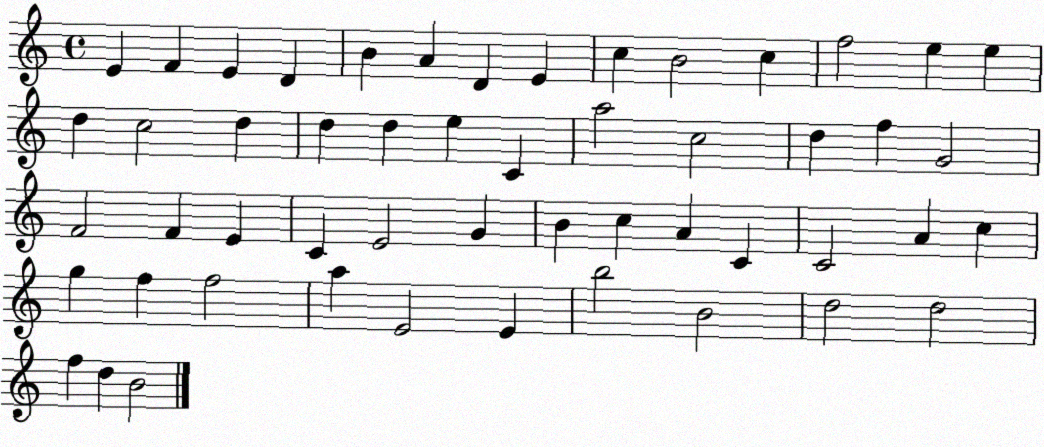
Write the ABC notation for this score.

X:1
T:
M:C
L:1/8
K:C
E2 F2 E2 D2 | B2 A2 D2 E2 | c2 B4 c2 | f4 e2 e2 |
d2 c4 d2 | d2 d2 e2 C2 | a4 c4 | d2 f2 G4 |
F4 F2 E2 | C2 E4 G2 | B2 c2 A2 C2 | C4 A2 c2 |
g2 f2 f4 | a2 E4 E2 | b4 B4 | d4 d4 |
f2 d2 B4 |]